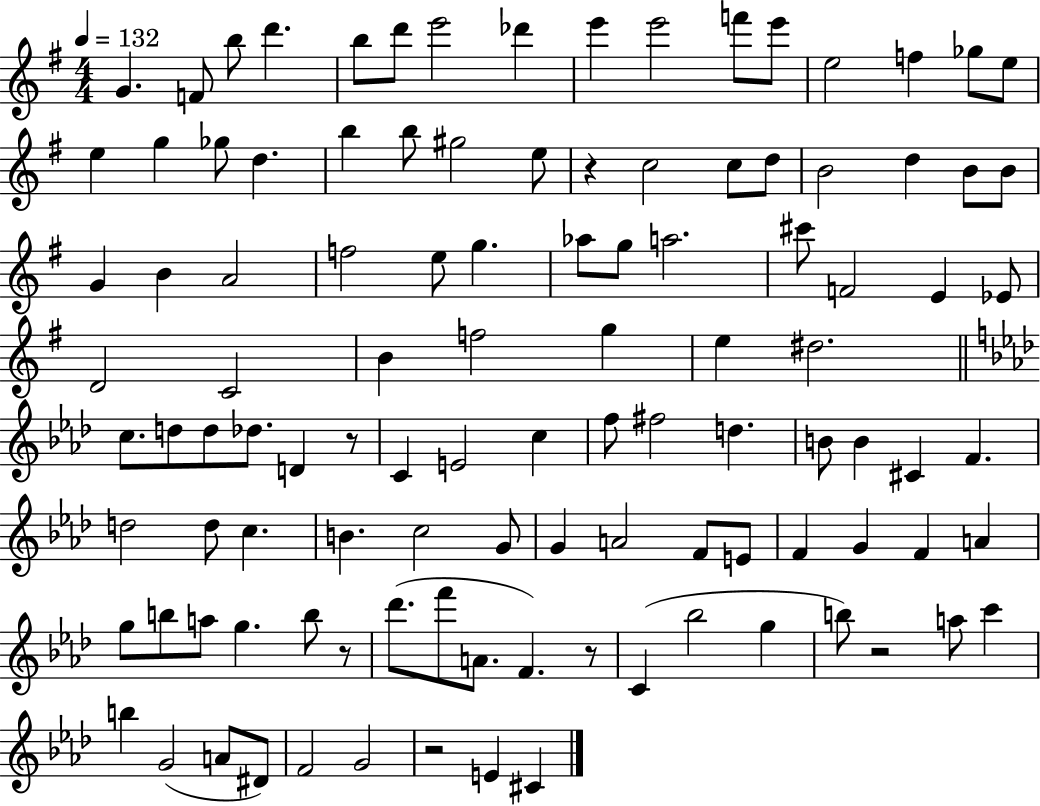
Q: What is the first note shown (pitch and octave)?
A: G4